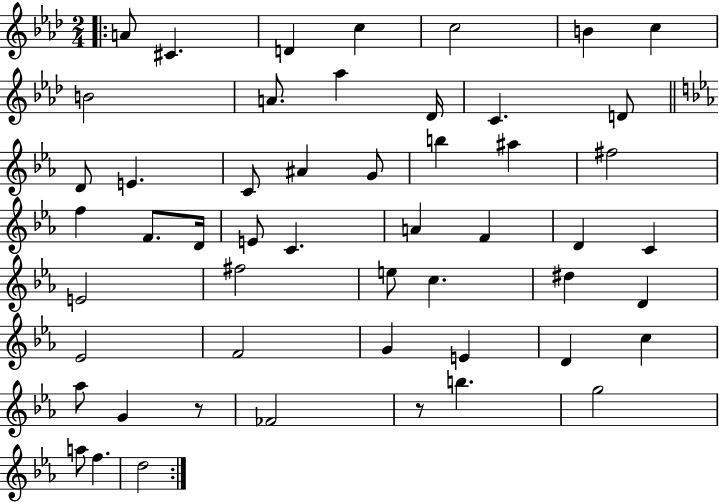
X:1
T:
M:2/4
L:1/8
K:Ab
|: =A ^C3 | =D2 c2 | c4 | =B2 c2 |
=B4 | =A3/2 _a2 D/2 | C3 =D ||
K:Eb
D =E3 | C ^A2 G | =b2 ^a2 | ^f4 |
f2 F3/2 D/2 | =E C3 | =A2 F2 | D2 C2 |
=E4 | ^f4 | =e c3 | ^d2 =D2 |
E4 | F4 | G2 =E2 | D2 c2 |
a G2 z | _F4 | z =b3 | g4 |
=a f3 | d4 :|